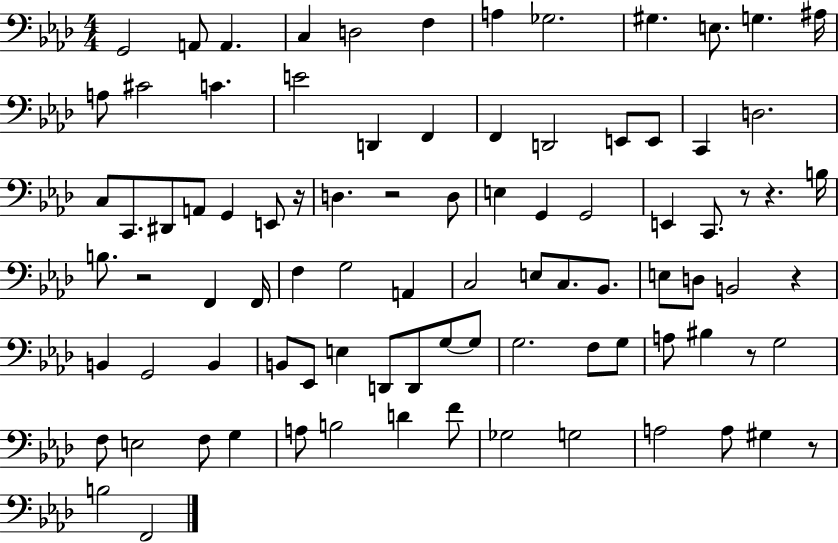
{
  \clef bass
  \numericTimeSignature
  \time 4/4
  \key aes \major
  g,2 a,8 a,4. | c4 d2 f4 | a4 ges2. | gis4. e8. g4. ais16 | \break a8 cis'2 c'4. | e'2 d,4 f,4 | f,4 d,2 e,8 e,8 | c,4 d2. | \break c8 c,8. dis,8 a,8 g,4 e,8 r16 | d4. r2 d8 | e4 g,4 g,2 | e,4 c,8. r8 r4. b16 | \break b8. r2 f,4 f,16 | f4 g2 a,4 | c2 e8 c8. bes,8. | e8 d8 b,2 r4 | \break b,4 g,2 b,4 | b,8 ees,8 e4 d,8 d,8 g8~ g8 | g2. f8 g8 | a8 bis4 r8 g2 | \break f8 e2 f8 g4 | a8 b2 d'4 f'8 | ges2 g2 | a2 a8 gis4 r8 | \break b2 f,2 | \bar "|."
}